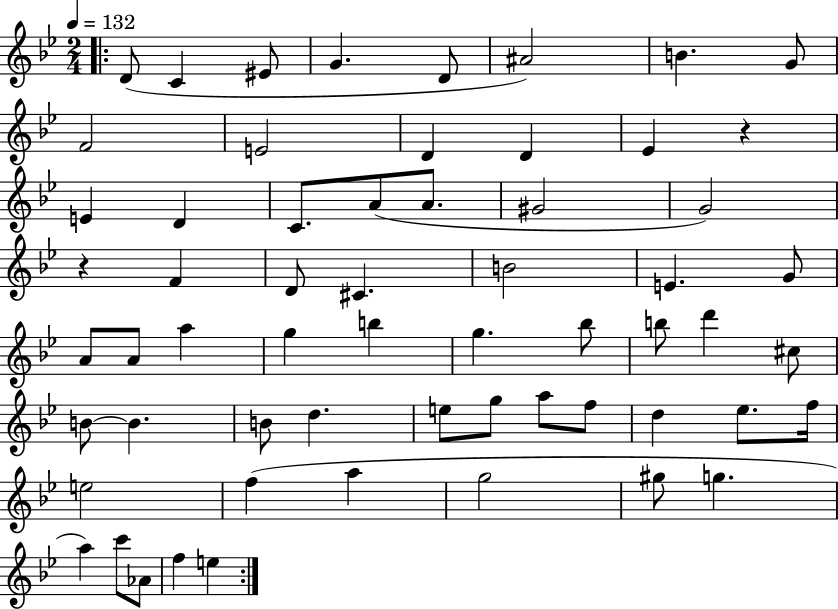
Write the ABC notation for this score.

X:1
T:
M:2/4
L:1/8
Q:1/4=132
K:Bb
|: (D C2 ^E | G3 D | ^A4) | =B3 G |
F4 | =E4 | D2 D2 | E2 z2 |
=E2 D2 | C3/2 (A A3/2 | ^G4 | G4) |
z2 F2 | D ^C3 | =B4 | =E3 G |
A A a2 | g2 =b2 | g3 b | =b d'2 ^c |
=B- =B3 | =B d3 | =e g a f | d2 e3/2 f/2 |
=e4 | (f2 a2 | g4 | ^g =g3 |
a2) c' _A | f2 =e2 :|